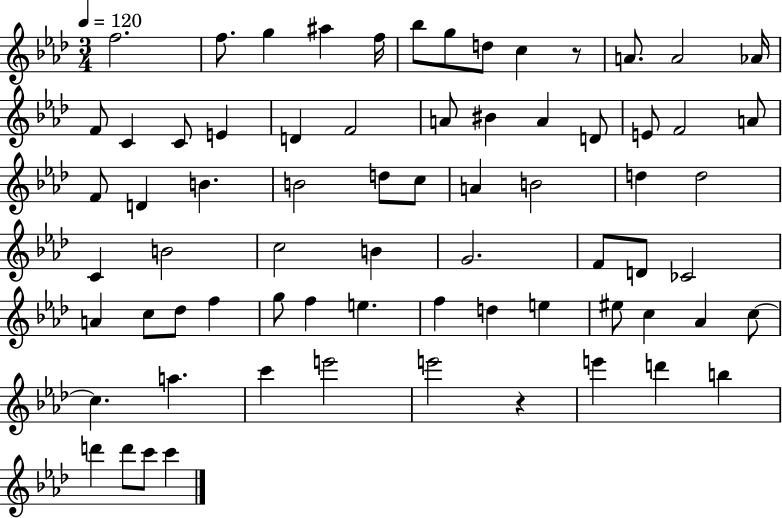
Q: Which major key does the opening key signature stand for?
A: Ab major